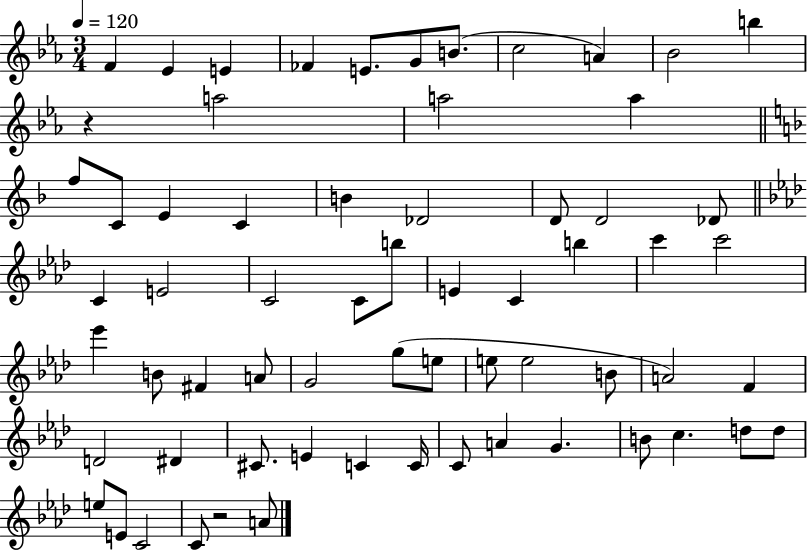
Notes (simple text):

F4/q Eb4/q E4/q Fb4/q E4/e. G4/e B4/e. C5/h A4/q Bb4/h B5/q R/q A5/h A5/h A5/q F5/e C4/e E4/q C4/q B4/q Db4/h D4/e D4/h Db4/e C4/q E4/h C4/h C4/e B5/e E4/q C4/q B5/q C6/q C6/h Eb6/q B4/e F#4/q A4/e G4/h G5/e E5/e E5/e E5/h B4/e A4/h F4/q D4/h D#4/q C#4/e. E4/q C4/q C4/s C4/e A4/q G4/q. B4/e C5/q. D5/e D5/e E5/e E4/e C4/h C4/e R/h A4/e